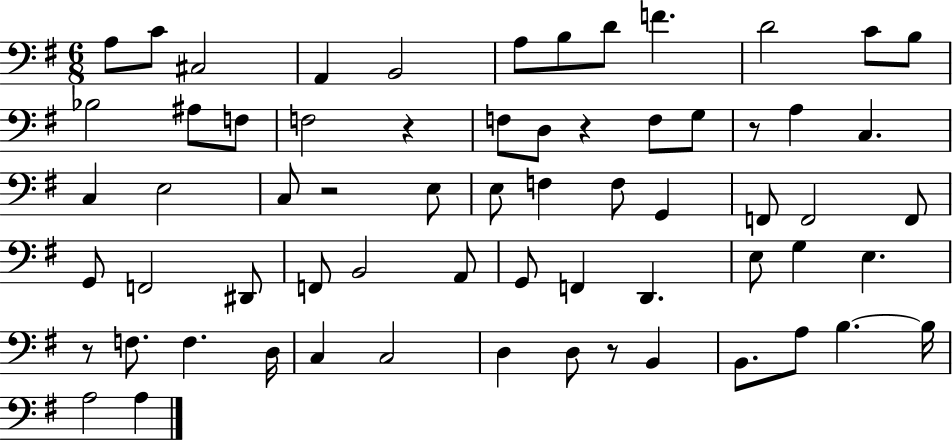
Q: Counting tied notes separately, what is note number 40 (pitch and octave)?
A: G2